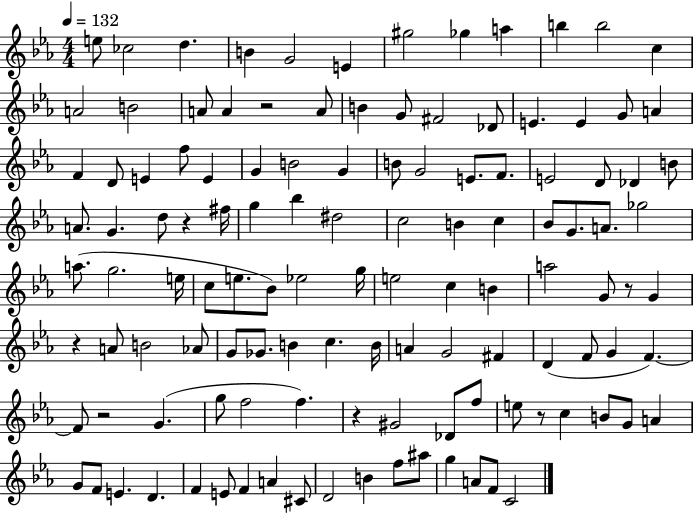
{
  \clef treble
  \numericTimeSignature
  \time 4/4
  \key ees \major
  \tempo 4 = 132
  e''8 ces''2 d''4. | b'4 g'2 e'4 | gis''2 ges''4 a''4 | b''4 b''2 c''4 | \break a'2 b'2 | a'8 a'4 r2 a'8 | b'4 g'8 fis'2 des'8 | e'4. e'4 g'8 a'4 | \break f'4 d'8 e'4 f''8 e'4 | g'4 b'2 g'4 | b'8 g'2 e'8. f'8. | e'2 d'8 des'4 b'8 | \break a'8. g'4. d''8 r4 fis''16 | g''4 bes''4 dis''2 | c''2 b'4 c''4 | bes'8 g'8. a'8. ges''2 | \break a''8.( g''2. e''16 | c''8 e''8. bes'8) ees''2 g''16 | e''2 c''4 b'4 | a''2 g'8 r8 g'4 | \break r4 a'8 b'2 aes'8 | g'8 ges'8. b'4 c''4. b'16 | a'4 g'2 fis'4 | d'4( f'8 g'4 f'4.~) | \break f'8 r2 g'4.( | g''8 f''2 f''4.) | r4 gis'2 des'8 f''8 | e''8 r8 c''4 b'8 g'8 a'4 | \break g'8 f'8 e'4. d'4. | f'4 e'8 f'4 a'4 cis'8 | d'2 b'4 f''8 ais''8 | g''4 a'8 f'8 c'2 | \break \bar "|."
}